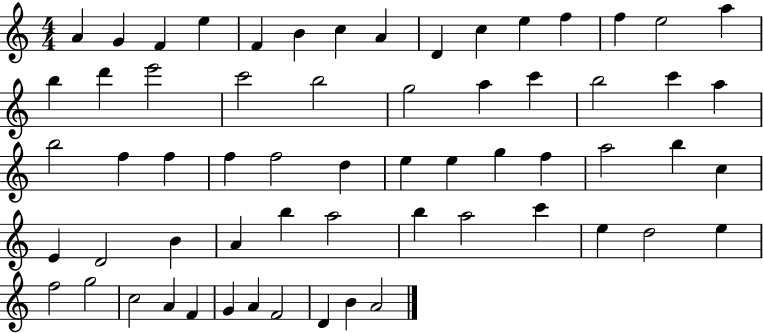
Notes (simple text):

A4/q G4/q F4/q E5/q F4/q B4/q C5/q A4/q D4/q C5/q E5/q F5/q F5/q E5/h A5/q B5/q D6/q E6/h C6/h B5/h G5/h A5/q C6/q B5/h C6/q A5/q B5/h F5/q F5/q F5/q F5/h D5/q E5/q E5/q G5/q F5/q A5/h B5/q C5/q E4/q D4/h B4/q A4/q B5/q A5/h B5/q A5/h C6/q E5/q D5/h E5/q F5/h G5/h C5/h A4/q F4/q G4/q A4/q F4/h D4/q B4/q A4/h